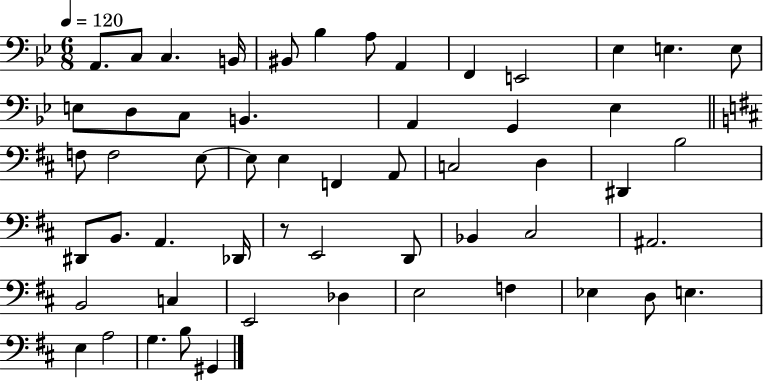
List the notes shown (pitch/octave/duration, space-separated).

A2/e. C3/e C3/q. B2/s B#2/e Bb3/q A3/e A2/q F2/q E2/h Eb3/q E3/q. E3/e E3/e D3/e C3/e B2/q. A2/q G2/q Eb3/q F3/e F3/h E3/e E3/e E3/q F2/q A2/e C3/h D3/q D#2/q B3/h D#2/e B2/e. A2/q. Db2/s R/e E2/h D2/e Bb2/q C#3/h A#2/h. B2/h C3/q E2/h Db3/q E3/h F3/q Eb3/q D3/e E3/q. E3/q A3/h G3/q. B3/e G#2/q